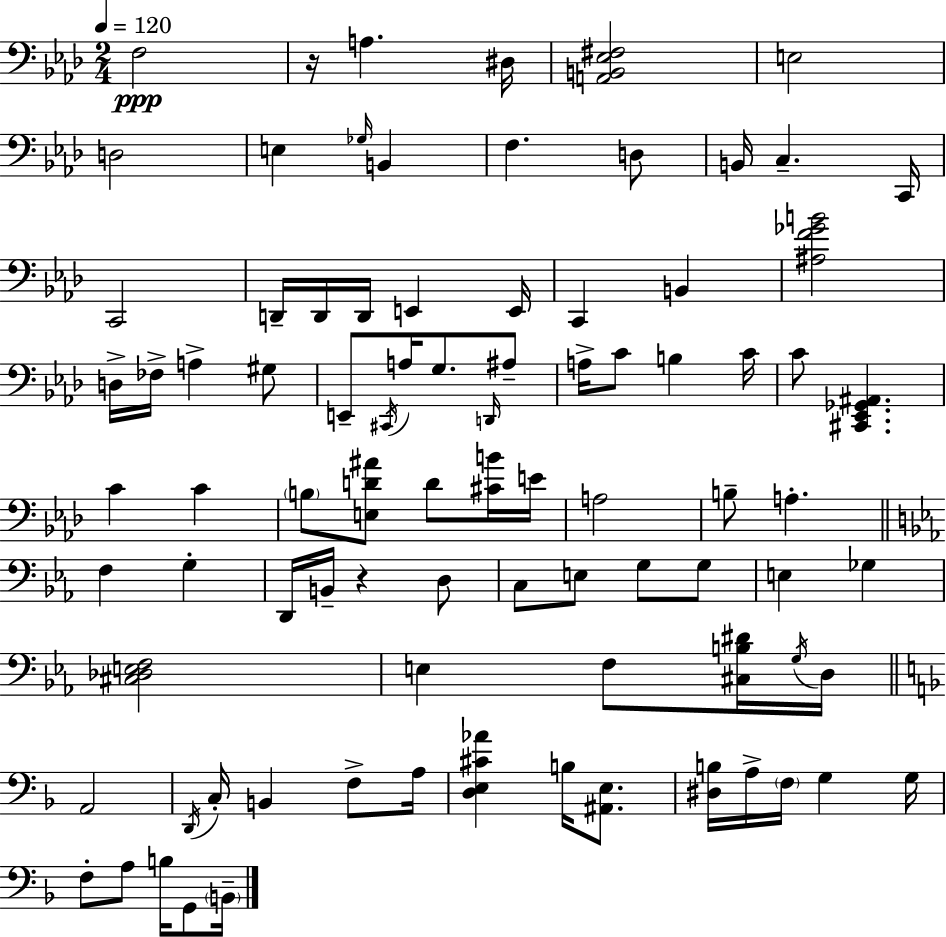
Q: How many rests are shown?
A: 2